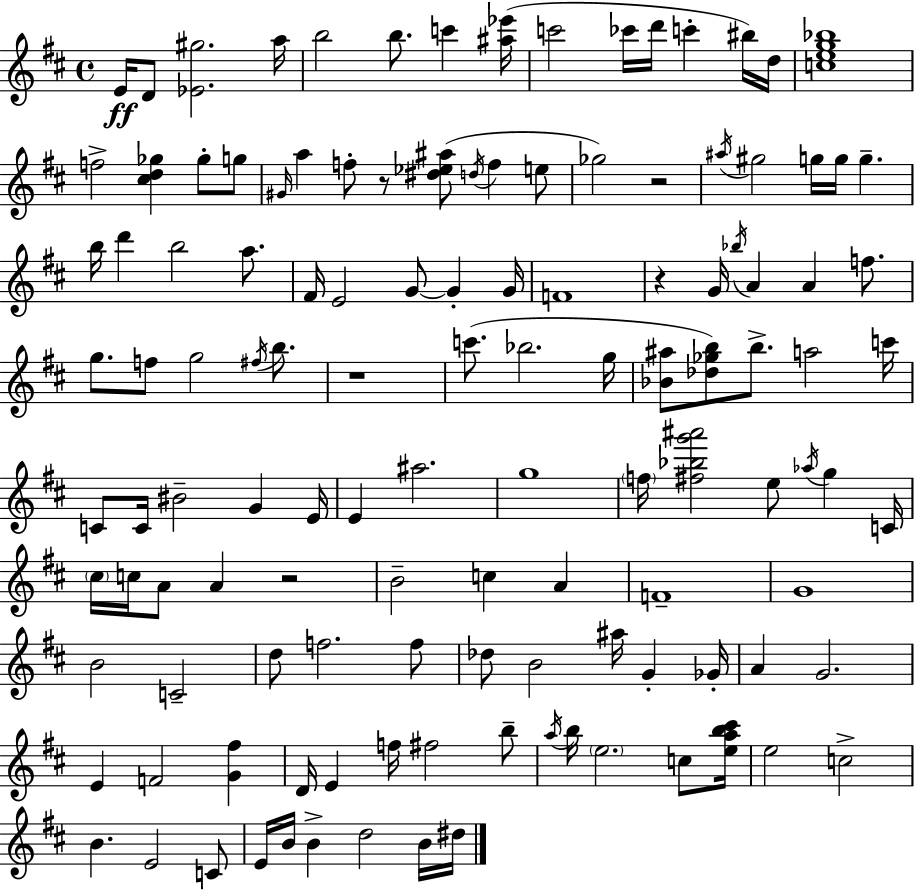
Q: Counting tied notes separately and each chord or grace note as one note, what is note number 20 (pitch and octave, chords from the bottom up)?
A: G#4